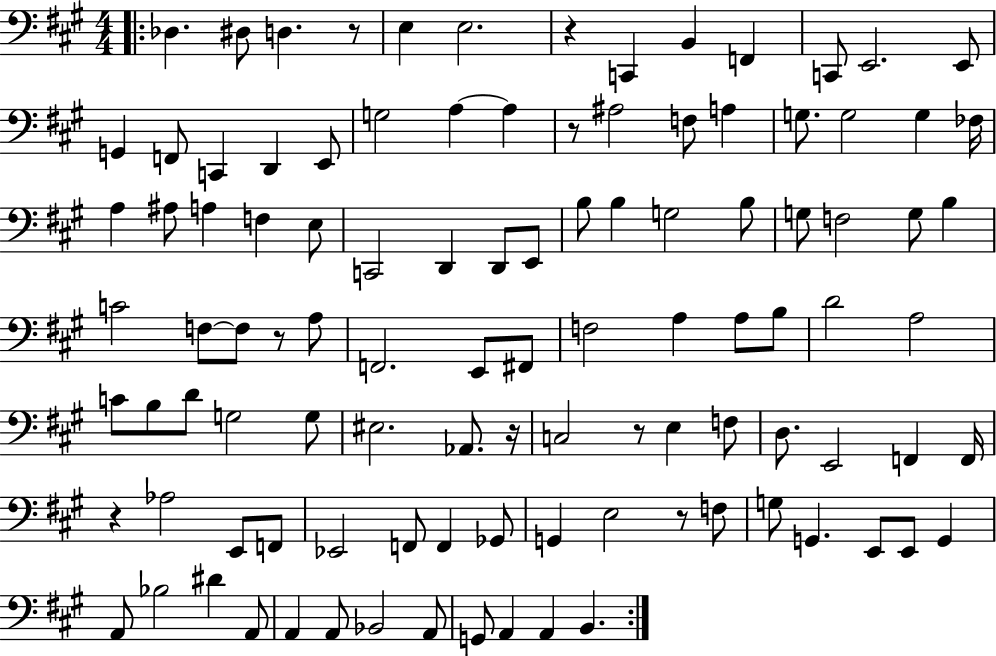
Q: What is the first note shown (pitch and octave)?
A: Db3